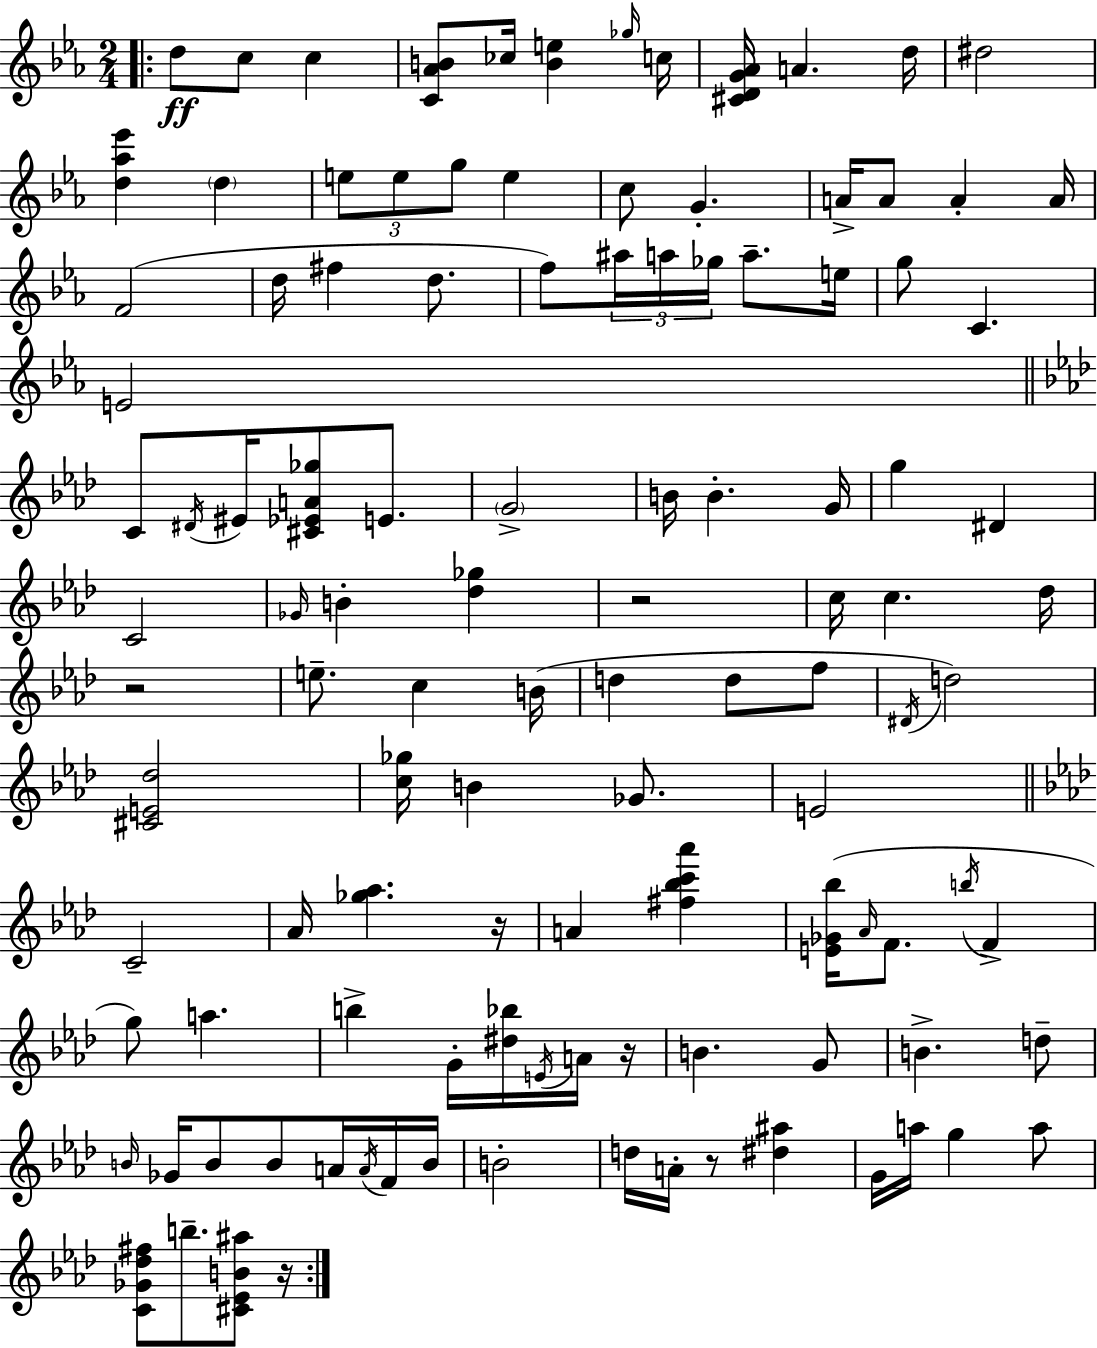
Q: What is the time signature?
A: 2/4